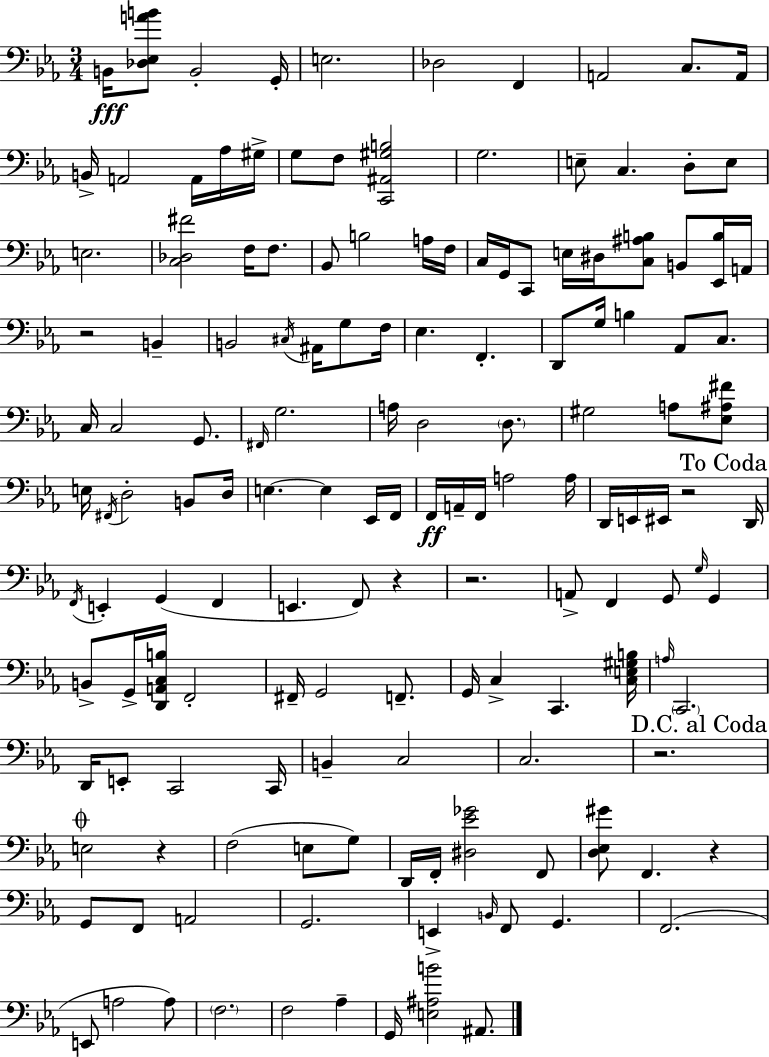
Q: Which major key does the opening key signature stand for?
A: Eb major